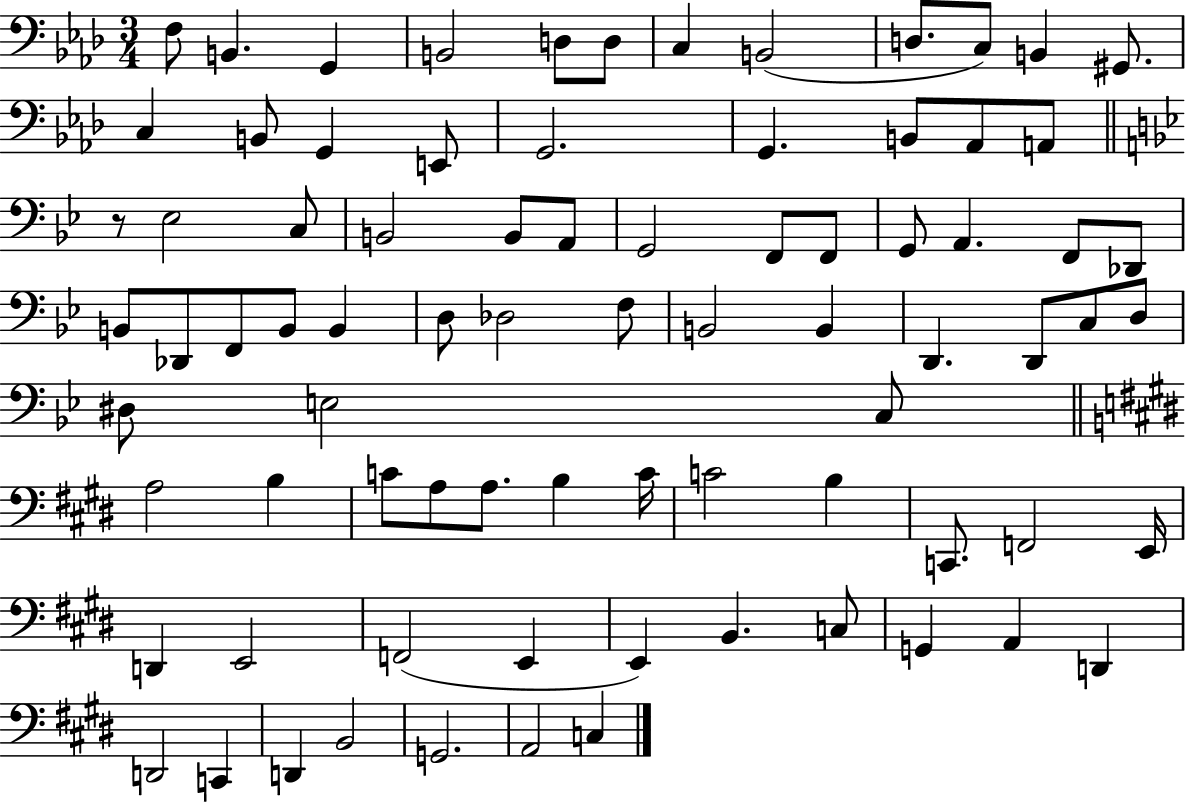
{
  \clef bass
  \numericTimeSignature
  \time 3/4
  \key aes \major
  f8 b,4. g,4 | b,2 d8 d8 | c4 b,2( | d8. c8) b,4 gis,8. | \break c4 b,8 g,4 e,8 | g,2. | g,4. b,8 aes,8 a,8 | \bar "||" \break \key bes \major r8 ees2 c8 | b,2 b,8 a,8 | g,2 f,8 f,8 | g,8 a,4. f,8 des,8 | \break b,8 des,8 f,8 b,8 b,4 | d8 des2 f8 | b,2 b,4 | d,4. d,8 c8 d8 | \break dis8 e2 c8 | \bar "||" \break \key e \major a2 b4 | c'8 a8 a8. b4 c'16 | c'2 b4 | c,8. f,2 e,16 | \break d,4 e,2 | f,2( e,4 | e,4) b,4. c8 | g,4 a,4 d,4 | \break d,2 c,4 | d,4 b,2 | g,2. | a,2 c4 | \break \bar "|."
}